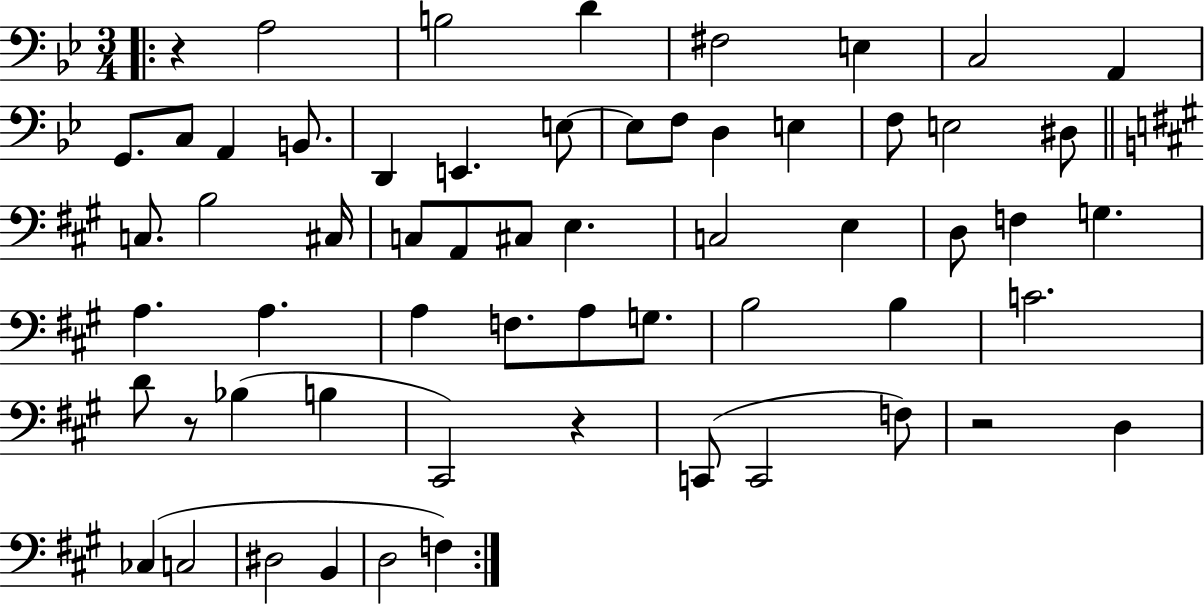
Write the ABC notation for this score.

X:1
T:
M:3/4
L:1/8
K:Bb clef=bass
|: z2 A,4 | =B,4 D2 | ^F,4 =E,2 | C,4 A,,2 |
G,,3/2 C, A,,2 =B,,3/2 | D,,2 =E,,3 =E,- | =E, F, D,2 =E,2 | F, =E,4 ^D, ||
K:A clef=bass
=C,3/2 B,4 ^C,/2 | =C, A,, ^C, E,3 | =C,4 E,2 | D, =F,2 =G,3 |
A,3 A,3 | A,2 =F,3/2 A, =G,3/2 | B,4 B,2 | =C6 |
D z (_B,2 =B,2 | C,,4) z2 | (=C,, =C,,4 =F,) | z4 D,2 |
(_C,2 =C,4 | ^D,4 B,,2 | D,4 =F,2) :|